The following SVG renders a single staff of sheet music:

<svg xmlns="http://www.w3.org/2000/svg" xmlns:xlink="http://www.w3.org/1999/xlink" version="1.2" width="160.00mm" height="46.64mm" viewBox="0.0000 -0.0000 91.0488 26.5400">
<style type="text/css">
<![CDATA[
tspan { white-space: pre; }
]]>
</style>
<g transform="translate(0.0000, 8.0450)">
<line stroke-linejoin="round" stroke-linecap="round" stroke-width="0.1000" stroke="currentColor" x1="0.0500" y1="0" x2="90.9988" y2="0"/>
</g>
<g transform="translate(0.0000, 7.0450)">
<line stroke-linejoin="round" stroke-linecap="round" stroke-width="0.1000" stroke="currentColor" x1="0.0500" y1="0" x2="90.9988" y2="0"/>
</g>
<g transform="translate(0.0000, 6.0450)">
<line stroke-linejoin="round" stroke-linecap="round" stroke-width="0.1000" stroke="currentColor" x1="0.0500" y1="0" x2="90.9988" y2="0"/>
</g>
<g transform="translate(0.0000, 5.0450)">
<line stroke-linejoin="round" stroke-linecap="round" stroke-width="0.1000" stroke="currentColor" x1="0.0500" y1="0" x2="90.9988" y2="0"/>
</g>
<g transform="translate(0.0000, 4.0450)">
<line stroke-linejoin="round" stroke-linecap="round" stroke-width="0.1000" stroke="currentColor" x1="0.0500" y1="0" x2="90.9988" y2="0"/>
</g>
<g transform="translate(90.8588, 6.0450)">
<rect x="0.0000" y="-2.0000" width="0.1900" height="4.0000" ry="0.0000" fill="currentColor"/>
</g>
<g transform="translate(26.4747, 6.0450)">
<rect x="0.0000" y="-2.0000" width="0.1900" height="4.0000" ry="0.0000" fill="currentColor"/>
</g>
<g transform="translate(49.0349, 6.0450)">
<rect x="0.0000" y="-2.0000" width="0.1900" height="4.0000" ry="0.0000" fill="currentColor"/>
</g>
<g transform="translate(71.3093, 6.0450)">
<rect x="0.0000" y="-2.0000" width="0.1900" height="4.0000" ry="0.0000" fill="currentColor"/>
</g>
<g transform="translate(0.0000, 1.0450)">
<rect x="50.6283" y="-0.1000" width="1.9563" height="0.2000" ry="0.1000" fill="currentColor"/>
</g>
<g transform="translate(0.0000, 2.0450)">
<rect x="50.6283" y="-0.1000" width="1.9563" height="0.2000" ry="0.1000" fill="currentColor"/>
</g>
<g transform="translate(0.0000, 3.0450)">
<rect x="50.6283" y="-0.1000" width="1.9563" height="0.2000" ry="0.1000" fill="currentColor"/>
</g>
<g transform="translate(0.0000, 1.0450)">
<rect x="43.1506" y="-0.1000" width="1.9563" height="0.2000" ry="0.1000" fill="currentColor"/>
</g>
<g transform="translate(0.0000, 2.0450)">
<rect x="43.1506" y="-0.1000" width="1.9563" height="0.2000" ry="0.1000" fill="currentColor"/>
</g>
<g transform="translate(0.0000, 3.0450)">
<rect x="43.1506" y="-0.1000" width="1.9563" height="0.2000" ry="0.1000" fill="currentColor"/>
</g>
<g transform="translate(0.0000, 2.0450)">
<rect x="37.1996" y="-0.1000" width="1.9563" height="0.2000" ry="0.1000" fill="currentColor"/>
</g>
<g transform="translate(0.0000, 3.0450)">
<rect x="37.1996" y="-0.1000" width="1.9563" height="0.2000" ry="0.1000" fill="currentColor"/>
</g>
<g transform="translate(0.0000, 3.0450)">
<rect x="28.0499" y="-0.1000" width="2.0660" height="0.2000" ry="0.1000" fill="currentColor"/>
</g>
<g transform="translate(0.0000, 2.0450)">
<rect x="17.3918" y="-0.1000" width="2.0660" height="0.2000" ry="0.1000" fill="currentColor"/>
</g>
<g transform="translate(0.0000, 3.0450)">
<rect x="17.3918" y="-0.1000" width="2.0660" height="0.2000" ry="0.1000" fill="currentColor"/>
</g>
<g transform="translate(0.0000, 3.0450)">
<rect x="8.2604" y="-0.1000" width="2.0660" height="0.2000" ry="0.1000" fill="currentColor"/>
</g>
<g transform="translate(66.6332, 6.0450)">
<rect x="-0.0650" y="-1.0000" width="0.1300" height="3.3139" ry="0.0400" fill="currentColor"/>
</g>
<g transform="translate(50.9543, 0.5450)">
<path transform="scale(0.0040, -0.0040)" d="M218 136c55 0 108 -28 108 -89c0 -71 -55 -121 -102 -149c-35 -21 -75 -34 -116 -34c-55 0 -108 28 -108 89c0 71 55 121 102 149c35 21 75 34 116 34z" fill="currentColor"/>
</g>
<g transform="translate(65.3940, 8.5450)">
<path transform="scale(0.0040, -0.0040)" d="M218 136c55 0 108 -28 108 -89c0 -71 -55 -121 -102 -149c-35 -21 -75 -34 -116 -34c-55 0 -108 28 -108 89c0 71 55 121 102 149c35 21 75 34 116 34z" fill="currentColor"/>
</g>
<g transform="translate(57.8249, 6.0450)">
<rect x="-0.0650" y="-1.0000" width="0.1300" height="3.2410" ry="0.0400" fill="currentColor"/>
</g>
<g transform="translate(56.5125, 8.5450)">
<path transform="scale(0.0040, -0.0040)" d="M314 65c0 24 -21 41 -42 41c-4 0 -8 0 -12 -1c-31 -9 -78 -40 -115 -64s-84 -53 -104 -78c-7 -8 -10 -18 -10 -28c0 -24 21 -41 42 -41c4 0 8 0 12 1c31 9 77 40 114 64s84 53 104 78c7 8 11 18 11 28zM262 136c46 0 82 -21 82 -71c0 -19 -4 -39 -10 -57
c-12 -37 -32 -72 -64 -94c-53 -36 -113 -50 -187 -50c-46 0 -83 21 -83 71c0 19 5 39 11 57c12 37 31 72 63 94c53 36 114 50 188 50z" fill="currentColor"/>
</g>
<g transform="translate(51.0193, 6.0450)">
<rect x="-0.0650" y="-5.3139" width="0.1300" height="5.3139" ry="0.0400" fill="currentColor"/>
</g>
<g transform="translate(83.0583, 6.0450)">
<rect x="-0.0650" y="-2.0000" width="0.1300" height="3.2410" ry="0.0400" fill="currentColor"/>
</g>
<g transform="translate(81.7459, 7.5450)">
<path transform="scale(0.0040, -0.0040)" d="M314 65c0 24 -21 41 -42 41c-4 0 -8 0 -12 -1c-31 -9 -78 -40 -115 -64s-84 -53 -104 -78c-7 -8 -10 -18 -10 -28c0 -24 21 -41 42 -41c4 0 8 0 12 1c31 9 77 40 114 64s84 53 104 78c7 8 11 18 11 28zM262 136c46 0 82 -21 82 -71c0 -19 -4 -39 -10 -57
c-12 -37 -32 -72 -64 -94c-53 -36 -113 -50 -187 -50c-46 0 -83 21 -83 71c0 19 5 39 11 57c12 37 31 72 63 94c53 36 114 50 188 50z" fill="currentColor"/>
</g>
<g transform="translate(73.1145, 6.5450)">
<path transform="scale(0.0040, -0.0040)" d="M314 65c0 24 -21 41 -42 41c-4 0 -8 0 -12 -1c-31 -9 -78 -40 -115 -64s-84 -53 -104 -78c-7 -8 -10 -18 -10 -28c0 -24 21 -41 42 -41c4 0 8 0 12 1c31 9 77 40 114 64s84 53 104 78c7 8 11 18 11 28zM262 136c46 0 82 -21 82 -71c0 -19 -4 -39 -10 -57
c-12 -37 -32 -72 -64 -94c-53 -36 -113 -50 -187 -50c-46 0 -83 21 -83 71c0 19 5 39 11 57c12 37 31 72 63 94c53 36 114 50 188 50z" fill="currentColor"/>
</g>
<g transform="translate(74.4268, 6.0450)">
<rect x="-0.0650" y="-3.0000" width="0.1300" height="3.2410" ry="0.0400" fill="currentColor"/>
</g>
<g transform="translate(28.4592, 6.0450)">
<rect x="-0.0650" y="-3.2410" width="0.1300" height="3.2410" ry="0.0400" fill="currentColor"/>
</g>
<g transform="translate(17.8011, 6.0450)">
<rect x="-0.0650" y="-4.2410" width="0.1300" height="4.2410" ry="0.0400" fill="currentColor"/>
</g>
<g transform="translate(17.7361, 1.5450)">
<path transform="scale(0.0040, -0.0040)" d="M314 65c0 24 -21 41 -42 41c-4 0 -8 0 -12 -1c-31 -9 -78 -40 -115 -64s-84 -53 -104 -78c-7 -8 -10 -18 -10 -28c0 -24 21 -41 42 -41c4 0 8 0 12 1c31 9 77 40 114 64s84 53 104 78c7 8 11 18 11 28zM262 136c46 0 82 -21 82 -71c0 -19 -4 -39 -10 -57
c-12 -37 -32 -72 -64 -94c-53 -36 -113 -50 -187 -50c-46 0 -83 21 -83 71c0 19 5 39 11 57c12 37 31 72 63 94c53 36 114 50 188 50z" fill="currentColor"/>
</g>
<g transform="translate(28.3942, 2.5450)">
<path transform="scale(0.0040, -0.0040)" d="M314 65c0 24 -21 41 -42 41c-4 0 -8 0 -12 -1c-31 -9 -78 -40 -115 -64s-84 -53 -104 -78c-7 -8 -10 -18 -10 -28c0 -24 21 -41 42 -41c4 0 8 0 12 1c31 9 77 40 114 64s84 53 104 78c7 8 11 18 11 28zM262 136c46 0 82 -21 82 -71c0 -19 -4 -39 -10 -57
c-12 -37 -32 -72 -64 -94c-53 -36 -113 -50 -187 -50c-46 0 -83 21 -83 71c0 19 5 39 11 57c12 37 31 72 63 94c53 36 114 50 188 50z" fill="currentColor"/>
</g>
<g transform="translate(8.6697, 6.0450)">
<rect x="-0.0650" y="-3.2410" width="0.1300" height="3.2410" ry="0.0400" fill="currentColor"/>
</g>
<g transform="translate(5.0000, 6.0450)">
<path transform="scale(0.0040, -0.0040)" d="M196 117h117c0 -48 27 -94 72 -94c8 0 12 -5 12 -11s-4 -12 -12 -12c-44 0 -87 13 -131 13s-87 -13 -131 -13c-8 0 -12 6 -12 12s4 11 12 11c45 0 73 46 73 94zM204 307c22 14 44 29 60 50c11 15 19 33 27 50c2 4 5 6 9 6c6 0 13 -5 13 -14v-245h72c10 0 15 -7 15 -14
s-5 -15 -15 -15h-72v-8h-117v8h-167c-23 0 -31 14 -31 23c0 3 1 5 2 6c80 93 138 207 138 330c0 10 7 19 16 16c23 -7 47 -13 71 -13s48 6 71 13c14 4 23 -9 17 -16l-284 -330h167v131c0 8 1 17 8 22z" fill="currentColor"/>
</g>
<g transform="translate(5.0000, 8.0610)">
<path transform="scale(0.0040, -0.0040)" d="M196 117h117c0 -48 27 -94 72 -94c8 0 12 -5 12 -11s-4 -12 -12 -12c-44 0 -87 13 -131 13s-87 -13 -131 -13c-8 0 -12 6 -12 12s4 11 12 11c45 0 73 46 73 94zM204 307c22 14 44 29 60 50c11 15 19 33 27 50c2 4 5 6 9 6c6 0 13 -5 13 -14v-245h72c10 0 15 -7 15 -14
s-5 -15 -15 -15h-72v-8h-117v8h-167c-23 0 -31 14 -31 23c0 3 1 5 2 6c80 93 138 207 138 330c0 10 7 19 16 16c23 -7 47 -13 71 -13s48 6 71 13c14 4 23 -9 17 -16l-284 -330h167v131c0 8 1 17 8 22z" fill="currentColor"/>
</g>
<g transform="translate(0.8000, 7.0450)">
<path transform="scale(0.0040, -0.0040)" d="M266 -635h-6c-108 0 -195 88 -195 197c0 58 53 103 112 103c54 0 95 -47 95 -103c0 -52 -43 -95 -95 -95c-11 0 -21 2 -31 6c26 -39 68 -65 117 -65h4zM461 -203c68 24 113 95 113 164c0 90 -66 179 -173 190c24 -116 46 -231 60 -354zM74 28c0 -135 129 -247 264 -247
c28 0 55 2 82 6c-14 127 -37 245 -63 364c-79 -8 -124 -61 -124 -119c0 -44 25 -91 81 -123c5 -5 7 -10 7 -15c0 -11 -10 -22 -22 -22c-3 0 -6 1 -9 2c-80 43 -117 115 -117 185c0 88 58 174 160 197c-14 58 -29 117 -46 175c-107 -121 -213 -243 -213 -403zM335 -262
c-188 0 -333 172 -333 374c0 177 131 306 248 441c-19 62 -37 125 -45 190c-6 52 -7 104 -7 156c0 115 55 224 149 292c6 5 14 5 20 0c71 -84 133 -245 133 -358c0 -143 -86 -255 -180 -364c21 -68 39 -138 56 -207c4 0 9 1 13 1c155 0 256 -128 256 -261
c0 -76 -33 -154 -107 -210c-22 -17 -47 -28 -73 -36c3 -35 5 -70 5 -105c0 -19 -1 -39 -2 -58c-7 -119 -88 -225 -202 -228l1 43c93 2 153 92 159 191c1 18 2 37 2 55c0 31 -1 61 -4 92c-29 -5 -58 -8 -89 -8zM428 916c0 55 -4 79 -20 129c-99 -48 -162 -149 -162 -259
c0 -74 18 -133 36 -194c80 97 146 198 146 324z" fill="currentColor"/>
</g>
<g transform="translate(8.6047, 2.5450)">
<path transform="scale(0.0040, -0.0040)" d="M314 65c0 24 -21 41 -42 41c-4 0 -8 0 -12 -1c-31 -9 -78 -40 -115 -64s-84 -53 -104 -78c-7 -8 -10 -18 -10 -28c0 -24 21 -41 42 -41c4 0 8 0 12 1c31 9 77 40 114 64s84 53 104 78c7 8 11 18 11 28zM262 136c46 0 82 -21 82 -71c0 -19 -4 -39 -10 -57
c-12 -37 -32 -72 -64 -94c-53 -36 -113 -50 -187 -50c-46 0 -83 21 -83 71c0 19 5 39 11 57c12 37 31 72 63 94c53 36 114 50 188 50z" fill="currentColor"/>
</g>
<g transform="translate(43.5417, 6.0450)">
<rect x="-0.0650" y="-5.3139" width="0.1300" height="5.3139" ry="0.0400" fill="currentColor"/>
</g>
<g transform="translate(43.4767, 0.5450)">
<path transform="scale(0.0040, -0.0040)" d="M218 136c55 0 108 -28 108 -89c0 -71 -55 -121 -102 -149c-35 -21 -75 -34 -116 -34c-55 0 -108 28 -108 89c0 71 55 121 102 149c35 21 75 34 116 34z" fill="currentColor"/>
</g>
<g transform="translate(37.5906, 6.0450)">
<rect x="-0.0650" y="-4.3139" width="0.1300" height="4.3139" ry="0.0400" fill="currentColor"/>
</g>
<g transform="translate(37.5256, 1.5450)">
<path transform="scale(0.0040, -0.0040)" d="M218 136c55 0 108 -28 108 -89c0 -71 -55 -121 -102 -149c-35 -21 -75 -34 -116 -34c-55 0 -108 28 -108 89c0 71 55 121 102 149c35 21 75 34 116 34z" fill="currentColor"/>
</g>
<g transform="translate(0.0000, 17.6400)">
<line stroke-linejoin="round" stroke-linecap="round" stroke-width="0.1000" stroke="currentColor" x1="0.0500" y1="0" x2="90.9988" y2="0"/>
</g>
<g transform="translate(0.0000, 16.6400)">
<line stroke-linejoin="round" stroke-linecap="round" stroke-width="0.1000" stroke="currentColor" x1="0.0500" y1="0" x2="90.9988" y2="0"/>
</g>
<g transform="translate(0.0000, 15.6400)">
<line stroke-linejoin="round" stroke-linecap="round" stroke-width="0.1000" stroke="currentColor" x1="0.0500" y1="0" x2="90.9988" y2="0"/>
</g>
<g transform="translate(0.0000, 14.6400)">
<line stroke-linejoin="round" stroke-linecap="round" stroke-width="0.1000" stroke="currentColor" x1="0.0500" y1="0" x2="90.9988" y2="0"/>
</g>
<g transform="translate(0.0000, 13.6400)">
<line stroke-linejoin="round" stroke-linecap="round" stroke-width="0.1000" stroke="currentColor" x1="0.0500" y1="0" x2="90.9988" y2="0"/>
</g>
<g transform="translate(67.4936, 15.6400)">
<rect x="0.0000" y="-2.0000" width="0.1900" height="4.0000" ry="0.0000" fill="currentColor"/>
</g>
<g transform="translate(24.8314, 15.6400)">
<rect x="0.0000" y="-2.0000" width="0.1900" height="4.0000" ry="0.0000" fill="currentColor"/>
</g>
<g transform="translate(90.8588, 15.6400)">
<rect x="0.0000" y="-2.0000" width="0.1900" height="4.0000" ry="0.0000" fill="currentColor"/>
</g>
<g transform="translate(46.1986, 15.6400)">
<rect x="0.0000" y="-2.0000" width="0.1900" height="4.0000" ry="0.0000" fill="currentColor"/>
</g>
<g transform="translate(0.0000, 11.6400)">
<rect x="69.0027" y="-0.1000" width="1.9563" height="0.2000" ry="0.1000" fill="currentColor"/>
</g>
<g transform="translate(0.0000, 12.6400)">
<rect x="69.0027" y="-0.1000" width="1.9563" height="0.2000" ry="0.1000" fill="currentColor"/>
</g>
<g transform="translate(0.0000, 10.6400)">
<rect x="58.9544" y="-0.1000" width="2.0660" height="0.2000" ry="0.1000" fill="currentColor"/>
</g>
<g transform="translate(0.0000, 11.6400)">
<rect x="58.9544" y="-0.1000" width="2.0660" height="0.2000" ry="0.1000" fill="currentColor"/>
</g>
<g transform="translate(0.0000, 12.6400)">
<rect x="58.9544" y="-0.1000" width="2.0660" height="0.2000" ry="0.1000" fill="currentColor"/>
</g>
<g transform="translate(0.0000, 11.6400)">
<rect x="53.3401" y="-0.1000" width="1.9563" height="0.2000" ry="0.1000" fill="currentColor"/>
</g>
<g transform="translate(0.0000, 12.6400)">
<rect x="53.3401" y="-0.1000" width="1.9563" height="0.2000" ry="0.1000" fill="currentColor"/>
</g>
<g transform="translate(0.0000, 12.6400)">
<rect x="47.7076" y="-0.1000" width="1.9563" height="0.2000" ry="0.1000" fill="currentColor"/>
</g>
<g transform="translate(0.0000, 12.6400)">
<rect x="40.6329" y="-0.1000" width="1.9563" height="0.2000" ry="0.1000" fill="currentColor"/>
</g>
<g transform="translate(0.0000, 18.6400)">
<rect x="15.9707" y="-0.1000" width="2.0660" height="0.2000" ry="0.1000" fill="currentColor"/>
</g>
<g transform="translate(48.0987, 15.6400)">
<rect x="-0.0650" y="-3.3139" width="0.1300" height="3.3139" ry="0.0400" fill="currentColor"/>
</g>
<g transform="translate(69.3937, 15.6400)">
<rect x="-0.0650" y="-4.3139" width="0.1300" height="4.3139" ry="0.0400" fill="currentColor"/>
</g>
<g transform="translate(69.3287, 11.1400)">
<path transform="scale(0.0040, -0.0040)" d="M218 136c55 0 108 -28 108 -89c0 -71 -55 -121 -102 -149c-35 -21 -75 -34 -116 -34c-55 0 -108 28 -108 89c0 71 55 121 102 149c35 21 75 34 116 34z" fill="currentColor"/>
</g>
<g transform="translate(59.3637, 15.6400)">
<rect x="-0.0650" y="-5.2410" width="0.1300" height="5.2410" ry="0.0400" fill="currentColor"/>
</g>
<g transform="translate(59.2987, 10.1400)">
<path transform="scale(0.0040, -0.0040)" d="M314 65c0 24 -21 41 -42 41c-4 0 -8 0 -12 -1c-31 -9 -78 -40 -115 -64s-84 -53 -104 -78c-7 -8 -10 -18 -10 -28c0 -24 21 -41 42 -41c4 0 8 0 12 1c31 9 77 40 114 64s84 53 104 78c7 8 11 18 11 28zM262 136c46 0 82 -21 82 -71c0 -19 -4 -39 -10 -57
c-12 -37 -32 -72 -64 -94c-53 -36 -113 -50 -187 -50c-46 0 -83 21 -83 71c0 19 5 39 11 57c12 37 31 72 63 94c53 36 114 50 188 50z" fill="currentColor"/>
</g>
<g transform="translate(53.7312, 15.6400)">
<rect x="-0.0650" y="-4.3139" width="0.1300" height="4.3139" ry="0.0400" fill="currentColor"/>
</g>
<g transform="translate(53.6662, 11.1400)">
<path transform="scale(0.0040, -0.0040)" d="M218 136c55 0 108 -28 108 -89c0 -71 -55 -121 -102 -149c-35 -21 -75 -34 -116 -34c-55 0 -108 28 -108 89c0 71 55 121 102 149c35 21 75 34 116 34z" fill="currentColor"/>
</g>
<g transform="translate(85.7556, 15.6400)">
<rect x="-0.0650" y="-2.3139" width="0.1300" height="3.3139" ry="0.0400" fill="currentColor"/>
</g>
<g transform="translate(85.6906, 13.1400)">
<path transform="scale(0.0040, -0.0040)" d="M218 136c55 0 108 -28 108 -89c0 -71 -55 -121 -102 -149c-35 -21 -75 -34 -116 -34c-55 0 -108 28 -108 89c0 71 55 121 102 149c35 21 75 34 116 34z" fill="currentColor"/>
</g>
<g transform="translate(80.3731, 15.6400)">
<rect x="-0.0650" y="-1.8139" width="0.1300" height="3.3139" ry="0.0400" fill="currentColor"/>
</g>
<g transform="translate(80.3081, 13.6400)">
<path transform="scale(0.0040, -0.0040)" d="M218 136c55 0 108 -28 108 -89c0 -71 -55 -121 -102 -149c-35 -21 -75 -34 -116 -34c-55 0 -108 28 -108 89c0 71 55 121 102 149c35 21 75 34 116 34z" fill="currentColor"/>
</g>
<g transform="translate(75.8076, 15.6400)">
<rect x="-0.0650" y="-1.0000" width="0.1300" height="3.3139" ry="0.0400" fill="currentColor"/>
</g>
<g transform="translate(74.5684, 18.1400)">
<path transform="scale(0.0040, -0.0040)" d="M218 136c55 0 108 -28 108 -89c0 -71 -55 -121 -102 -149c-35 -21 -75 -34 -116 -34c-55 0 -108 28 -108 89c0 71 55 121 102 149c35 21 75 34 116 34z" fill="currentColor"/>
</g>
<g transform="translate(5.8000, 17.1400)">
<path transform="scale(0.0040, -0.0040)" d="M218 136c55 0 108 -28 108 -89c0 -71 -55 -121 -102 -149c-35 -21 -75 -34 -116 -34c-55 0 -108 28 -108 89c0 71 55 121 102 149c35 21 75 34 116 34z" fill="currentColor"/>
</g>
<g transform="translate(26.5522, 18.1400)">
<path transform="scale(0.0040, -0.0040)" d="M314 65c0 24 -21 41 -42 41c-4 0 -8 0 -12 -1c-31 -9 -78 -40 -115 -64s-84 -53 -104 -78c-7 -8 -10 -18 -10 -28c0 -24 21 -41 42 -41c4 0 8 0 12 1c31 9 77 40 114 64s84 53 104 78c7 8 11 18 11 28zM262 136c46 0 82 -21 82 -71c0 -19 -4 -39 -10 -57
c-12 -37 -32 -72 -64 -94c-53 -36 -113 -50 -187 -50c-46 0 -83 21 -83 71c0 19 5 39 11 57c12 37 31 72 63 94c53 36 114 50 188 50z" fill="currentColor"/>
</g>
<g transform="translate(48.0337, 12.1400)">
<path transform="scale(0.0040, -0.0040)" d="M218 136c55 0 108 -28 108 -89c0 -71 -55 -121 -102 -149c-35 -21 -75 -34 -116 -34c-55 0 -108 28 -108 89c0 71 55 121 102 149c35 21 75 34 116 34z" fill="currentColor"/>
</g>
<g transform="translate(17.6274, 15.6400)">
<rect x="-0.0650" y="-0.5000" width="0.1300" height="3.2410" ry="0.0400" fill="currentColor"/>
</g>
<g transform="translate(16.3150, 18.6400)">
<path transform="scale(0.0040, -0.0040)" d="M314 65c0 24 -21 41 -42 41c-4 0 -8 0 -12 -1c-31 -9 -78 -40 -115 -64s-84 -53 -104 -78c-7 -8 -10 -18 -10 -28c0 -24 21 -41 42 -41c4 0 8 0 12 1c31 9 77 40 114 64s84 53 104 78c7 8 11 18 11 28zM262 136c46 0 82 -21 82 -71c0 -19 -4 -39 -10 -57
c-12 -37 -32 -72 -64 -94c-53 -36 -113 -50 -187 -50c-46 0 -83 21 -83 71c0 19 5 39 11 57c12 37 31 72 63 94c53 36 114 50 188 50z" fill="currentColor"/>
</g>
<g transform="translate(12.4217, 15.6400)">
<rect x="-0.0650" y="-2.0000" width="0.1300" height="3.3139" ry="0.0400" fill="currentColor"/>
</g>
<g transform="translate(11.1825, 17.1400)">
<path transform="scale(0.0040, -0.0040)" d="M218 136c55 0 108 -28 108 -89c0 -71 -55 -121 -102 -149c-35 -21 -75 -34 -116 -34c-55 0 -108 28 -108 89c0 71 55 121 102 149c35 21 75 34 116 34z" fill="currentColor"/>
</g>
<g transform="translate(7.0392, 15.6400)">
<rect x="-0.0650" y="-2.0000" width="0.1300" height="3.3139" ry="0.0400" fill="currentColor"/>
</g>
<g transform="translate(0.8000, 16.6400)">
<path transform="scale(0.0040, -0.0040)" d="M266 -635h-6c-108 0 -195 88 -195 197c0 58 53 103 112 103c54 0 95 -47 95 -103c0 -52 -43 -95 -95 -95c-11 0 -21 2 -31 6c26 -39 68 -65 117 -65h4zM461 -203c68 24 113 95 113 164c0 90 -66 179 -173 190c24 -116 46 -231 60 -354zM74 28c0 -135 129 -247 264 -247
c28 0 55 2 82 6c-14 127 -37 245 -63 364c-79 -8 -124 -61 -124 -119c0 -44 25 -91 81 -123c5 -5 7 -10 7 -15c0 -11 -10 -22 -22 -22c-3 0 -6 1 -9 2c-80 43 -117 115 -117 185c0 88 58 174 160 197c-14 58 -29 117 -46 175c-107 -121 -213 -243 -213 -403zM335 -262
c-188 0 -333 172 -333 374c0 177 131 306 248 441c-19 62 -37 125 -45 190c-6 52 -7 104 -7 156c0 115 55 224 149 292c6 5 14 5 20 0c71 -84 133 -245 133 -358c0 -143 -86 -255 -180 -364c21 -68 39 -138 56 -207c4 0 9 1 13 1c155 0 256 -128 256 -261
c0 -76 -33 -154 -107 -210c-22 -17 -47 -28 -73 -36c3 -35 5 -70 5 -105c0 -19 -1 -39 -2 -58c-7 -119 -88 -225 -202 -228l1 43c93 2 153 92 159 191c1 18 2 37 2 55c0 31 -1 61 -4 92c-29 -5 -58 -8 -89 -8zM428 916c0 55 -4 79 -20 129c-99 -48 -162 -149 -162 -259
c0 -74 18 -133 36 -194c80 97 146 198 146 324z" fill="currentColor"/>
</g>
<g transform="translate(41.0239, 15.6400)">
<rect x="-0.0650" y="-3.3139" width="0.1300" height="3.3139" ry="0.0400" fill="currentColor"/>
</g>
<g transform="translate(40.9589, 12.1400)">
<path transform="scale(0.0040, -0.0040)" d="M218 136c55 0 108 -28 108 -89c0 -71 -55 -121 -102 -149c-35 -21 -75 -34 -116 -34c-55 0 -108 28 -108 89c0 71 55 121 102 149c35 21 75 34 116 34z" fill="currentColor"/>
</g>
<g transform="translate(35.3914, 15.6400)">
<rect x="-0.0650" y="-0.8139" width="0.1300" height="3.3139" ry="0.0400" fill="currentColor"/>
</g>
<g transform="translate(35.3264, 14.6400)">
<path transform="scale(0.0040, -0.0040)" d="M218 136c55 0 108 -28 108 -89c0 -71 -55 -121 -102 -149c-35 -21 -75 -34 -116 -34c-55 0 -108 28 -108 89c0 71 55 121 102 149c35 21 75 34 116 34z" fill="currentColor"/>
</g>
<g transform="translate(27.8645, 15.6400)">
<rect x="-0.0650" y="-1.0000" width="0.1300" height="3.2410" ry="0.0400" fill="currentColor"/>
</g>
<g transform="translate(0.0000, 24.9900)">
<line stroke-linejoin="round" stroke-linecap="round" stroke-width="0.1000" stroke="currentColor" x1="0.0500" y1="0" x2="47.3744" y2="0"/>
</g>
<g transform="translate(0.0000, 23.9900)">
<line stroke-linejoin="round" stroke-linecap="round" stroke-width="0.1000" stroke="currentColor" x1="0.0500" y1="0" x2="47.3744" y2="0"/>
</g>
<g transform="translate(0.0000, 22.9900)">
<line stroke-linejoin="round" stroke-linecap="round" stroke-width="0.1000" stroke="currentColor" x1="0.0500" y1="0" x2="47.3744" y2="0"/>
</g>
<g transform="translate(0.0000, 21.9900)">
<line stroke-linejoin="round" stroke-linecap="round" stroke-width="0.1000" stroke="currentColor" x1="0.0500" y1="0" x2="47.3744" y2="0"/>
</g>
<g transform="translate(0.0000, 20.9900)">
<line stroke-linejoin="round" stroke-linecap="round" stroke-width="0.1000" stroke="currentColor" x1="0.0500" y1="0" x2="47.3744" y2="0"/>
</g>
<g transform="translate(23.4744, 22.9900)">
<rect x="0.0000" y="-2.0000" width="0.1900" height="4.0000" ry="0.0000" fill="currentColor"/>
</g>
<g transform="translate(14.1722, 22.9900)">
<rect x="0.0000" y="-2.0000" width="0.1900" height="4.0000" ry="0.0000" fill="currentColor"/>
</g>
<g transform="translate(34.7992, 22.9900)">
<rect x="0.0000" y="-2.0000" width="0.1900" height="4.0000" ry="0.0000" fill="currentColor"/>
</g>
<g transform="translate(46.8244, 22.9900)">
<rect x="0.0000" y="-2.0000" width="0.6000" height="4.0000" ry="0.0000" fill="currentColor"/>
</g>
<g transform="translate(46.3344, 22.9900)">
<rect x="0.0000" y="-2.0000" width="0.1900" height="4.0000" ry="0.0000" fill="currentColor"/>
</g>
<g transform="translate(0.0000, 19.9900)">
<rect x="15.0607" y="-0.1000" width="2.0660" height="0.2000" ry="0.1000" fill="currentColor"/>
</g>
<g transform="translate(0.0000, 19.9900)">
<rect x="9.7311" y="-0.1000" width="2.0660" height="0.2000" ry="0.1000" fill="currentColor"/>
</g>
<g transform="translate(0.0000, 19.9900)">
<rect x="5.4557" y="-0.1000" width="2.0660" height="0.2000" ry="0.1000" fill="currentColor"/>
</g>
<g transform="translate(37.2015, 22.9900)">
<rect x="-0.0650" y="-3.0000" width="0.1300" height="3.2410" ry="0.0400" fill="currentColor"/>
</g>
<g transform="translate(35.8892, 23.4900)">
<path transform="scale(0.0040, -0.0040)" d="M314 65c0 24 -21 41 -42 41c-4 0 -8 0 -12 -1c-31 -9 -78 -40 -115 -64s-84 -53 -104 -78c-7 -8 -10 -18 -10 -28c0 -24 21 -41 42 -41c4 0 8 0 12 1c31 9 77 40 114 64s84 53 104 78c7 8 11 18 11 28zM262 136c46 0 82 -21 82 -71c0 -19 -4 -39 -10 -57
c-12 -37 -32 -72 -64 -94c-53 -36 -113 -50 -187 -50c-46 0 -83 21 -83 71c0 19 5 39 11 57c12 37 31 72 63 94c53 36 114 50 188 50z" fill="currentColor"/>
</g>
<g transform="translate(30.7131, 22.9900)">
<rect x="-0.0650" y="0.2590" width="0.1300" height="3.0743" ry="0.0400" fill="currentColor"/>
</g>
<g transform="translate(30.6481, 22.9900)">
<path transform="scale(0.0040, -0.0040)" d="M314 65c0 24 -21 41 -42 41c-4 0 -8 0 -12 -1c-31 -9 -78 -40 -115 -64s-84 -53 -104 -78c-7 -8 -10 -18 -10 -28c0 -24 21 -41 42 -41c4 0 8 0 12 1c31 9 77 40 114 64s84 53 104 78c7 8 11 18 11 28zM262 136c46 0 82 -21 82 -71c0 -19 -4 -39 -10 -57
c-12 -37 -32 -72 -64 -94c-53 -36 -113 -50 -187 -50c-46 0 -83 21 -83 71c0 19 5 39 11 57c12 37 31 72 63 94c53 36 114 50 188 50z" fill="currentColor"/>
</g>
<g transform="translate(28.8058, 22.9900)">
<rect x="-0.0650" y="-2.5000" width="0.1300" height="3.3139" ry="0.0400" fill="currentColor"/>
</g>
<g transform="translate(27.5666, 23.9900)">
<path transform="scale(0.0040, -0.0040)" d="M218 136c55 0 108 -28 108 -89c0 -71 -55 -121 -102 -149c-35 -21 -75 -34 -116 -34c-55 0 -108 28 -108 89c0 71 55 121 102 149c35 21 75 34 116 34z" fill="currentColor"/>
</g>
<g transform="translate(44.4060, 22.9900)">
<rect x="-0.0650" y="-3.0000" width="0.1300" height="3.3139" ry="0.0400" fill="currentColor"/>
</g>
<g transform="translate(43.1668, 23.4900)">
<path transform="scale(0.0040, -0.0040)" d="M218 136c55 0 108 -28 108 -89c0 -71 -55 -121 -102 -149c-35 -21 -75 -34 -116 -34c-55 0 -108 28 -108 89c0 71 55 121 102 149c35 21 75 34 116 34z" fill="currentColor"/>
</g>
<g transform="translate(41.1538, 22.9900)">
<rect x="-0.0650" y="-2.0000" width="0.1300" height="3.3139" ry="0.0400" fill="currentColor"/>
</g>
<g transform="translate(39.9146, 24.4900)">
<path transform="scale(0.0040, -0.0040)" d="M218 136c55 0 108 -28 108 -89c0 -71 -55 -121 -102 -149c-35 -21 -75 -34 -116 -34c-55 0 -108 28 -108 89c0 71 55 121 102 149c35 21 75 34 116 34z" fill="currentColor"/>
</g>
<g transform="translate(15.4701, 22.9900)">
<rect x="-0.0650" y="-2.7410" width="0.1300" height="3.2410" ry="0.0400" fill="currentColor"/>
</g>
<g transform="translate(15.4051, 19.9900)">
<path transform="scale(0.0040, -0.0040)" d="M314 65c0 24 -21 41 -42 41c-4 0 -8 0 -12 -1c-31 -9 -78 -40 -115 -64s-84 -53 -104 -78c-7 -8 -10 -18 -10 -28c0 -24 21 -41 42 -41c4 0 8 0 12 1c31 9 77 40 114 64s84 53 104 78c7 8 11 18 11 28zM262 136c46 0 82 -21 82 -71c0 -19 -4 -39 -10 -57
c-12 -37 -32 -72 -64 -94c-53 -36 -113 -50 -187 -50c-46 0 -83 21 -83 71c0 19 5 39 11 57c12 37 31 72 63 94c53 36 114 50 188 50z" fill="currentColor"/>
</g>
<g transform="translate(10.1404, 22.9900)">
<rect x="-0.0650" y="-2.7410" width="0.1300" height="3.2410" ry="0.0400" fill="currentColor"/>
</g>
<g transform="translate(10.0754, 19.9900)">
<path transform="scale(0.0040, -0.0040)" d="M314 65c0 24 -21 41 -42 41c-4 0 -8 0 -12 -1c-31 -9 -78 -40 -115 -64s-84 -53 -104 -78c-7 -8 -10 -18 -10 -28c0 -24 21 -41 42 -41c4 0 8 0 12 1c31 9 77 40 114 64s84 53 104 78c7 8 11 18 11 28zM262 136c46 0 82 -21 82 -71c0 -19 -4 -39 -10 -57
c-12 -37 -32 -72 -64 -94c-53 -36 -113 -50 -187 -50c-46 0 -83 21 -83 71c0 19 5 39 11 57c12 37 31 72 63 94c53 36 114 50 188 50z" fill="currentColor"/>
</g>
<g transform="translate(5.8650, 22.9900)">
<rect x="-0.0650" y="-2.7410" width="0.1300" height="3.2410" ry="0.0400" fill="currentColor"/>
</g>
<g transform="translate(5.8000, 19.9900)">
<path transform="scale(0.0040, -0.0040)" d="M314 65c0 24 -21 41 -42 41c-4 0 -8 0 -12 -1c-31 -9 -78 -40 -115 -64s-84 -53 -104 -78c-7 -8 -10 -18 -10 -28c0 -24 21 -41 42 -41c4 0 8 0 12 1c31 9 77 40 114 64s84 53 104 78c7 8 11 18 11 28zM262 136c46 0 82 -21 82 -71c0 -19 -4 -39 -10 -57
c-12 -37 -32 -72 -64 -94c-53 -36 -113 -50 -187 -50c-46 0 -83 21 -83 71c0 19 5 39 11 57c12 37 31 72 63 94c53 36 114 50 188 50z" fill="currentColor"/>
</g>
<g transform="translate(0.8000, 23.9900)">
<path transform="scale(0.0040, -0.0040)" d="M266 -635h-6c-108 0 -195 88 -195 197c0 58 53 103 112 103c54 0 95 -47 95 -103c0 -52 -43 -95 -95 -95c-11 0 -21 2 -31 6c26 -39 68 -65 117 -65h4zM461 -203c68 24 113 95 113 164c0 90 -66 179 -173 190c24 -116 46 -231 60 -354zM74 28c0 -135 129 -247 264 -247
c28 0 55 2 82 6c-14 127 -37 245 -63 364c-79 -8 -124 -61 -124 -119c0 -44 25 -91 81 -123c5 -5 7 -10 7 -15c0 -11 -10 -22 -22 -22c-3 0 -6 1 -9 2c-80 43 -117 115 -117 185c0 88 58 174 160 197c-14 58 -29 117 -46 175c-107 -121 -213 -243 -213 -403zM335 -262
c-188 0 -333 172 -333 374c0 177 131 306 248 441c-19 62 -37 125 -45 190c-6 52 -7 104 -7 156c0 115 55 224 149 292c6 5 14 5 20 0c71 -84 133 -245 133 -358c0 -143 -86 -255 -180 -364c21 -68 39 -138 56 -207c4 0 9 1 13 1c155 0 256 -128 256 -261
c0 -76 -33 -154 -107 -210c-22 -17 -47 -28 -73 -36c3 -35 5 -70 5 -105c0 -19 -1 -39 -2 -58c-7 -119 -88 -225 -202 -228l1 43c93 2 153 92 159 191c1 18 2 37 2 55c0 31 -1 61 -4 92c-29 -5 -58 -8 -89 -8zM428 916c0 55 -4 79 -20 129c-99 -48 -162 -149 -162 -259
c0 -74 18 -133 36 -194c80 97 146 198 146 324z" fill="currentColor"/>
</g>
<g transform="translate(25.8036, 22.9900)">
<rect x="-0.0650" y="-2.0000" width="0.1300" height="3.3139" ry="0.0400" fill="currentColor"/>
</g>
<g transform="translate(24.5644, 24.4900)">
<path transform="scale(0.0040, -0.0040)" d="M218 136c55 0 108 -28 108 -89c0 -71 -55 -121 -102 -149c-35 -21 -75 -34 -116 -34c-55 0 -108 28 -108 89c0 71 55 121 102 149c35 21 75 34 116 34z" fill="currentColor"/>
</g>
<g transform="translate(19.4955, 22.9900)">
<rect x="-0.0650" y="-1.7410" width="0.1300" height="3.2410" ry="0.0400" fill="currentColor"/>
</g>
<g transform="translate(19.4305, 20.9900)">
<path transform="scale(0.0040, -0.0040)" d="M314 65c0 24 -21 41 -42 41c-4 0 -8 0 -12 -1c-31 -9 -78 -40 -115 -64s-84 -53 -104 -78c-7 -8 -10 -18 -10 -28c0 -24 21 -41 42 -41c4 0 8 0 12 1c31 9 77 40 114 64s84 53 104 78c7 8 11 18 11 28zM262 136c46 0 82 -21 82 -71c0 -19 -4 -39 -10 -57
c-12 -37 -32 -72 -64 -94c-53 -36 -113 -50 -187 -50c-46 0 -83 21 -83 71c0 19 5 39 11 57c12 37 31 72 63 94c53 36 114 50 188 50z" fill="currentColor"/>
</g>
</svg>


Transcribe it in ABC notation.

X:1
T:
M:4/4
L:1/8
K:C
b4 d'4 | b4 d'2 f'2 | f'2 D4 D2 | A4 F4 |
F2 F2 C4 | D4 d2 b2 | b2 d'2 f'4 | d'2 D2 f2 g2 |
a4 a4 | a4 f4 | F2 G2 B4 | A4 F2 A2 |]